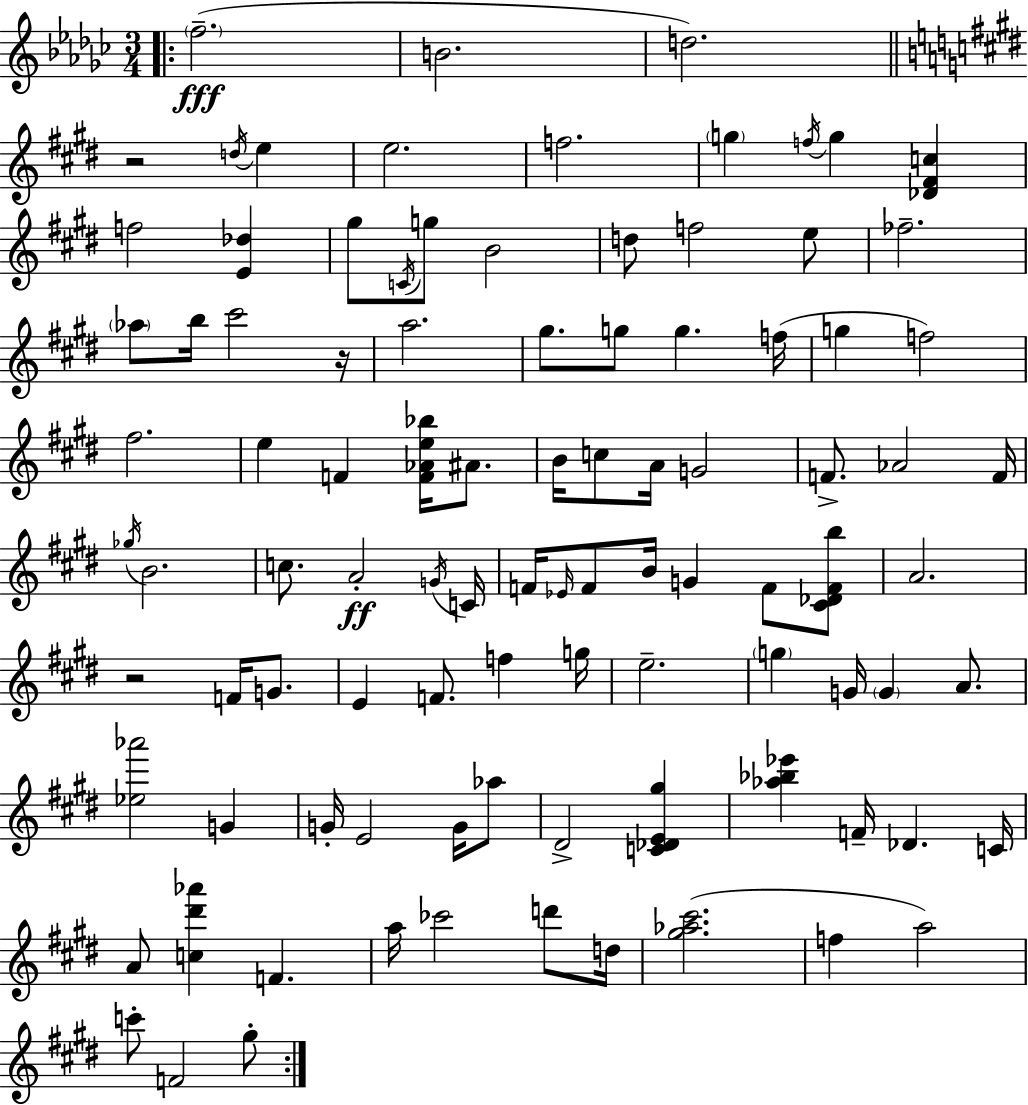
{
  \clef treble
  \numericTimeSignature
  \time 3/4
  \key ees \minor
  \repeat volta 2 { \bar ".|:" \parenthesize f''2.--(\fff | b'2. | d''2.) | \bar "||" \break \key e \major r2 \acciaccatura { d''16 } e''4 | e''2. | f''2. | \parenthesize g''4 \acciaccatura { f''16 } g''4 <des' fis' c''>4 | \break f''2 <e' des''>4 | gis''8 \acciaccatura { c'16 } g''8 b'2 | d''8 f''2 e''8 | fes''2.-- | \break \parenthesize aes''8 b''16 cis'''2 r16 | a''2. | gis''8. g''8 g''4. f''16( | g''4 f''2) | \break fis''2. | e''4 f'4 <f' aes' e'' bes''>16 ais'8. | b'16 c''8 a'16 g'2 | f'8.-> aes'2 f'16 | \break \acciaccatura { ges''16 } b'2. | c''8. a'2-.\ff \acciaccatura { g'16 } c'16 | f'16 \grace { ees'16 } f'8 b'16 g'4 f'8 <cis' des' f' b''>8 | a'2. | \break r2 f'16 g'8. | e'4 f'8. f''4 g''16 | e''2.-- | \parenthesize g''4 g'16 \parenthesize g'4 a'8. | \break <ees'' aes'''>2 g'4 | g'16-. e'2 g'16 aes''8 | dis'2-> <c' des' e' gis''>4 | <aes'' bes'' ees'''>4 f'16-- des'4. c'16 | \break a'8 <c'' dis''' aes'''>4 f'4. | a''16 ces'''2 d'''8 d''16 | <gis'' aes'' cis'''>2.( | f''4 a''2) | \break c'''8-. f'2 gis''8-. | }
}